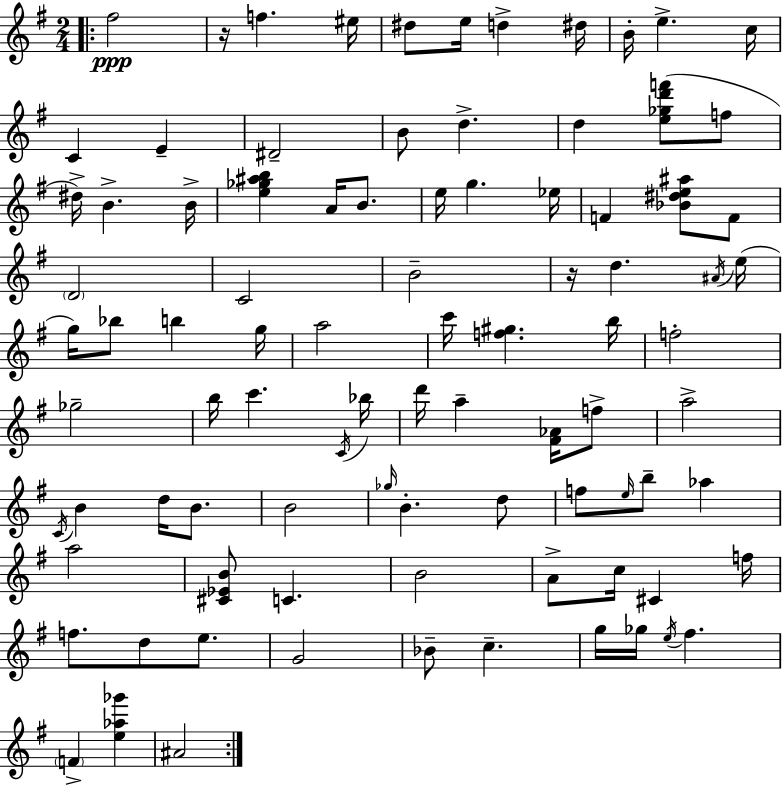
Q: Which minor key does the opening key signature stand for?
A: E minor